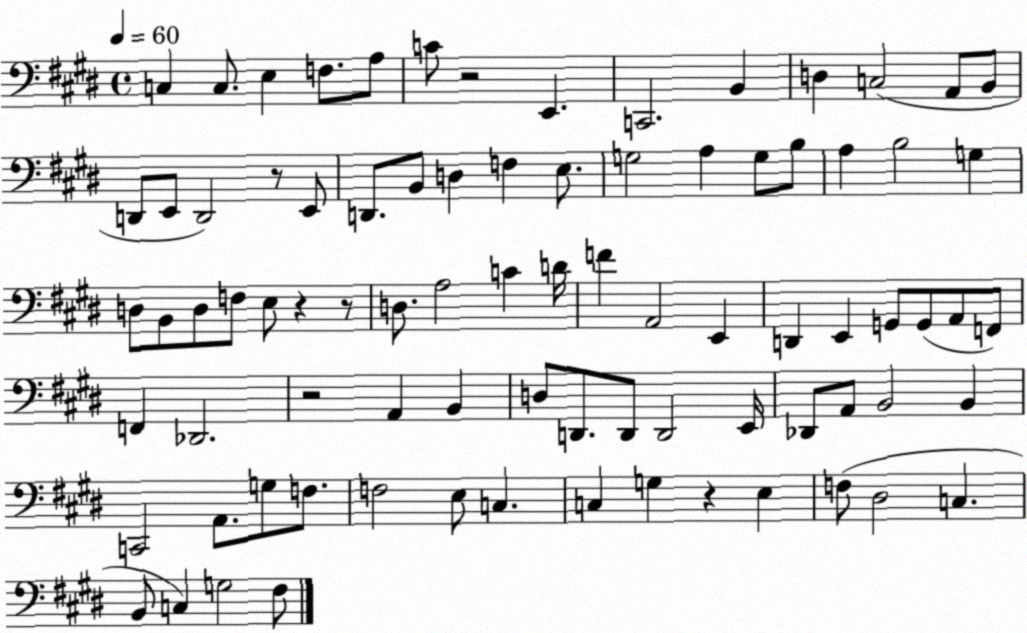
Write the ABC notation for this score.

X:1
T:
M:C
L:1/8
Q:1/4=60
K:E clef=bass
=C,2 =C,3/2 E,2 =F,3/2 A, | =C z4 E,,3 | =C,,6 B,,2 | =D,2 (=C,4 A,, B,, |
=D,, E,, =D,,4) z E,, | =D,,3/2 B,, =D,2 =F,2 E,3/2 | =G,4 A,2 =G, B, | A,2 B,4 =G,2 |
=D, B,, =D, =F, E, z2 z | =D,3/2 A,4 =C2 =D/2 | =F2 A,,4 E,,2 | =D,,2 E,,2 =G,, (=G,, A,, =F,,) |
=F,,2 _D,,6 | z4 A,,2 B,,2 | =D, =D,,3/2 =D,, =D,,4 E,,/2 | _D,, A,, B,,4 B,,2 |
=C,,4 A,,3/2 =G, =F,3/2 | =F,4 E, =C,3 | =C,2 =G,2 z2 E,2 | (=F, D,4 =C,3 |
B,, =C,2) =G,4 F, |]